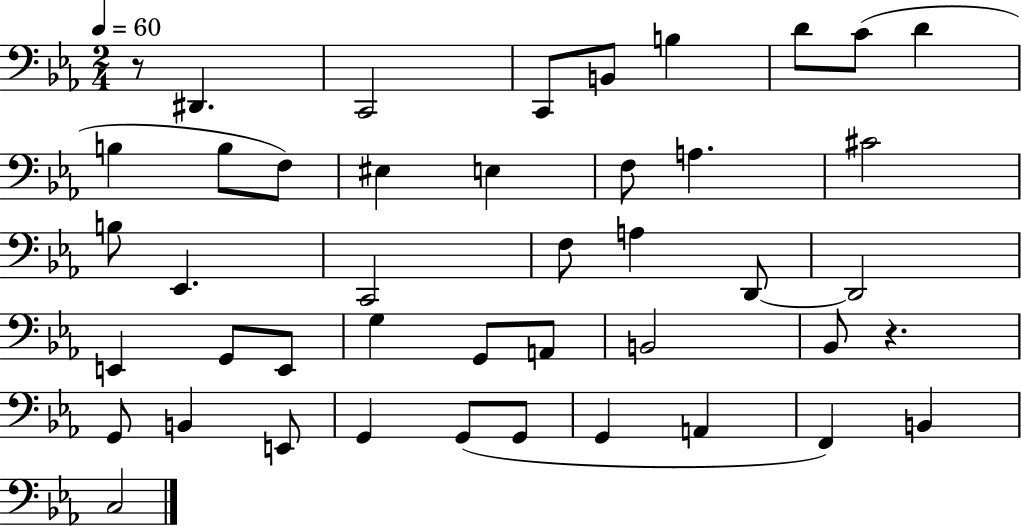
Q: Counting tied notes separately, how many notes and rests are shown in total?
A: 44